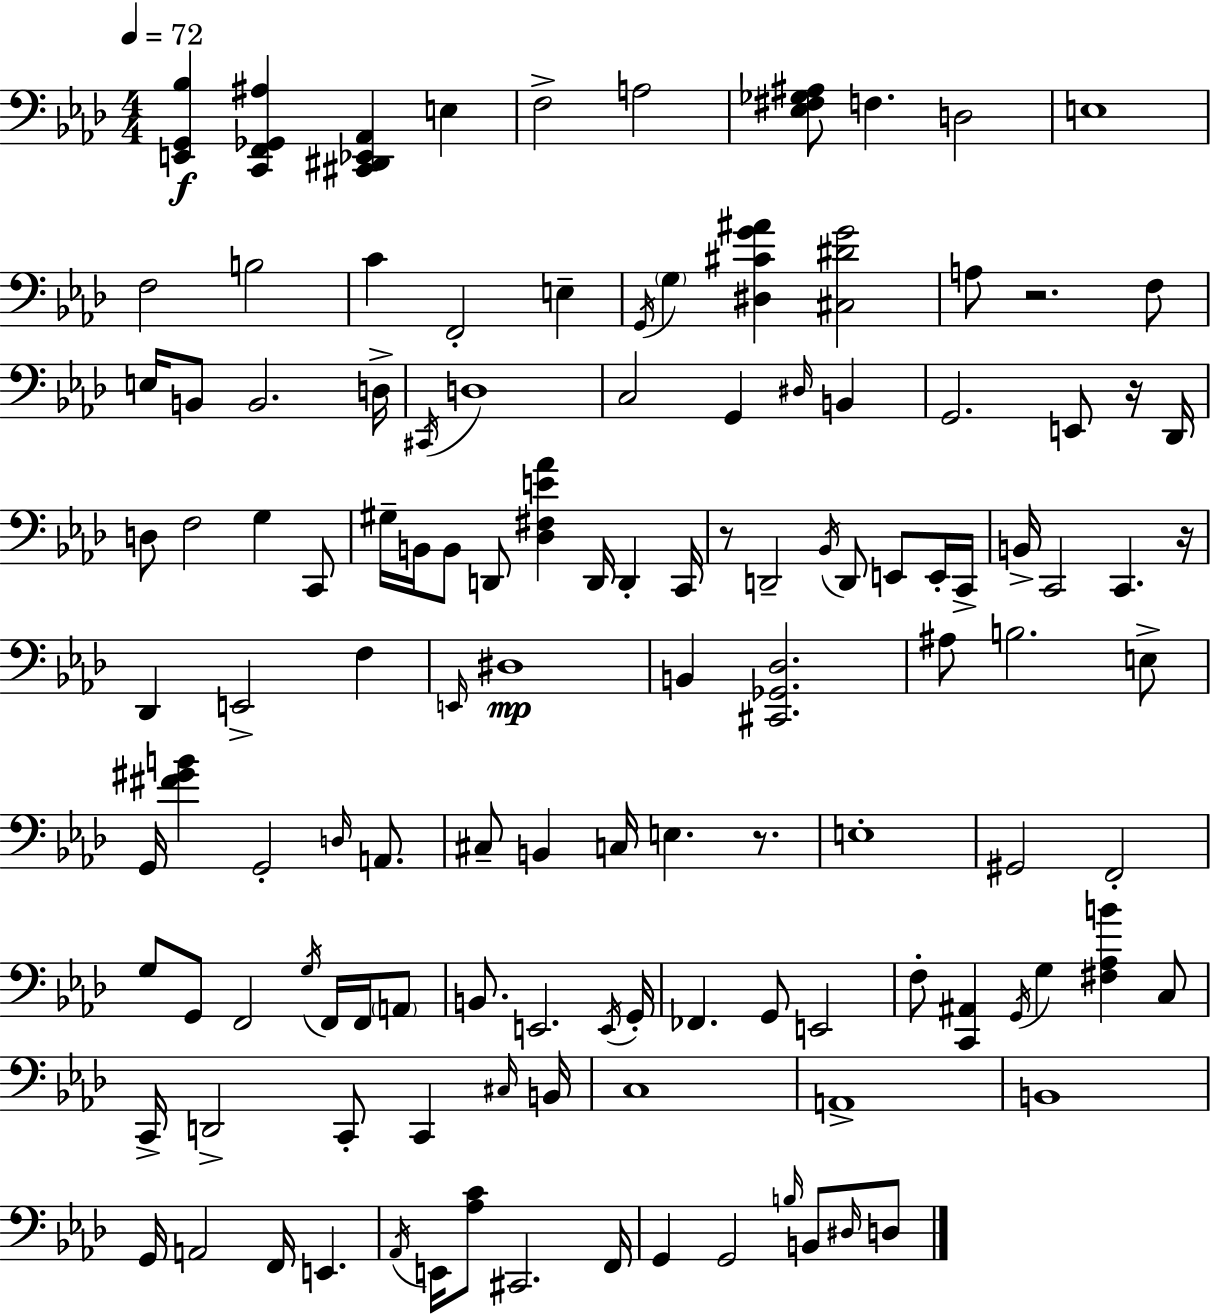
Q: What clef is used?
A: bass